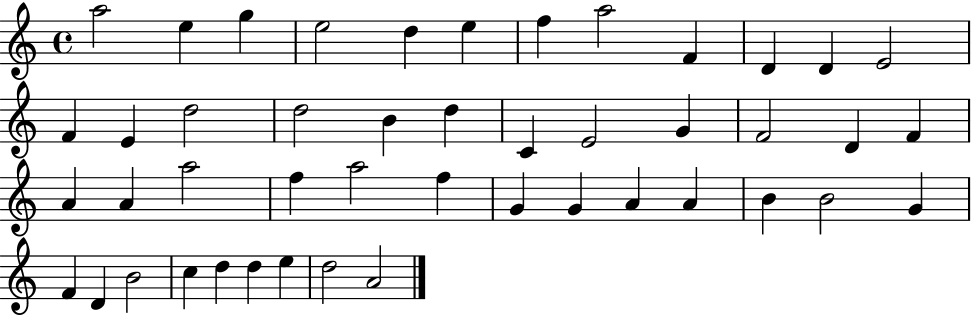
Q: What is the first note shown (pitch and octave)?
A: A5